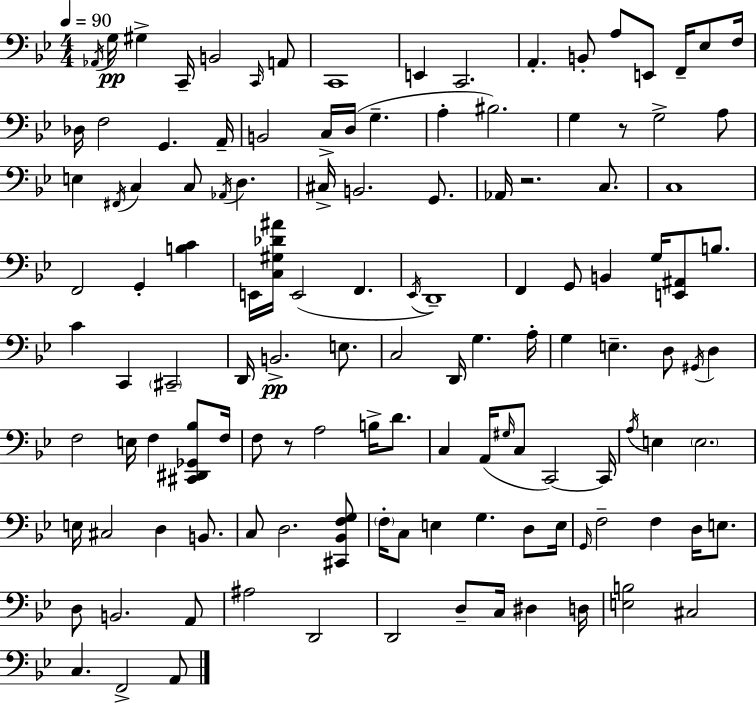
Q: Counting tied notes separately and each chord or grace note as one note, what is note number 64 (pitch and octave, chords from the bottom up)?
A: C3